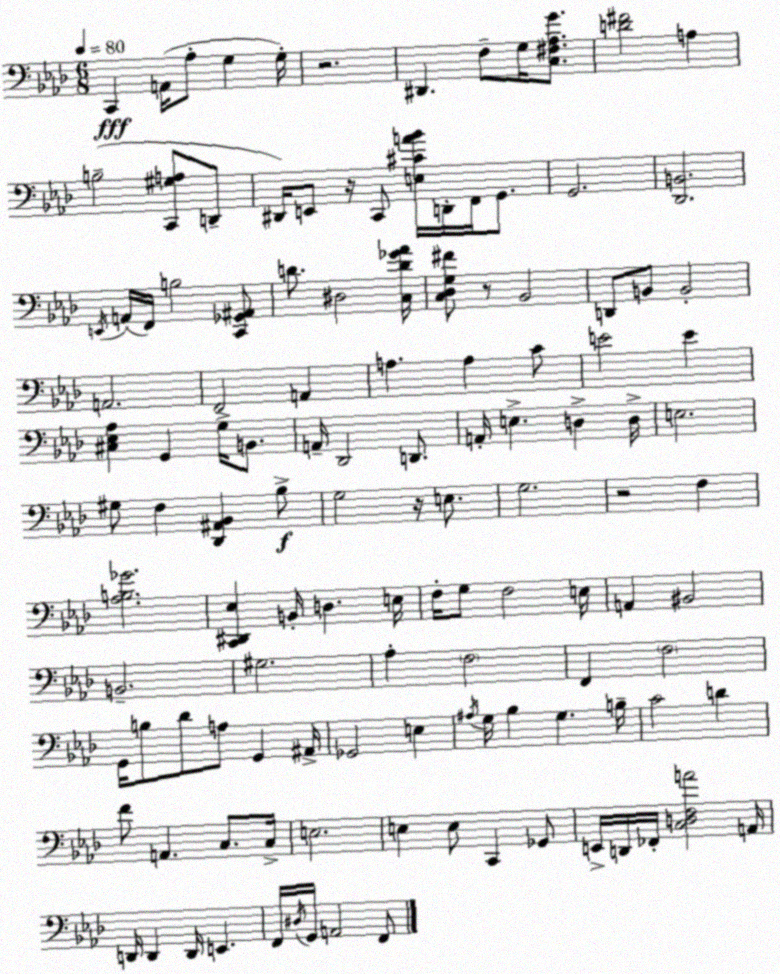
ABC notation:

X:1
T:
M:6/8
L:1/8
Q:1/4=80
K:Ab clef=bass
!fff!C,,2 (=A,,/2 ._A, G,2 .G,/2) | z6 | ^D,,3 !tenuto!F, G,/2 [C,^F,A,G]3/2 | [=D^F]4 =A,2 |
(!tenuto!=B,4 [C,,^G,=A,] !tenuto!=D,, | ^D,,/2) =E,, z/2 C,, [=E,^C=AB]/2 .=D,,/2 F,,/2 G,,3/2 | G,,6 | [D,,=B,,]6 |
{/=E,,/2} (=A,,/2 F,,/2) =B,4 [C,,_G,,^A,,] | =D3/2 ^D,4 [C,=D_GA]/2 | [C,D,G,^F] z B,,4 | =D,, =B,, .=B,,4 |
=A,,6 | F,,4 =A,,2 | =A,3 =A,2 C | =E4 =E2 |
[^C,E,A,]2 G,,2 !accent!G,/2 =B,,3/2 | !tenuto!=A,,/2 D,,4 =D,,3/2 | .=A,,/2 !accent!=E,3 !accent!=D,2 !accent!=D,/2 | =E,6 |
^G, F,2 [D,,^A,,B,,]2 !f!!accent!B, | G,4 z/2 =E,3/2 | G,6 | z4 F,2 |
[A,=B,_G]6 | [C,,^D,,E,]2 .=B,,/2 =D,3 =E,/2 | .F,/2 G, F,4 =E,/2 | =A,,2 ^B,,4 |
!tenuto!=B,,6 | ^G,6 | .A,2 F,4 | F,,2 F,4 |
G,,/2 =B, D =A, G,,2 !accent!^A,,/2 | _G,,4 =E,2 | {/^A,/2} G,/2 B,2 G,3 !tenuto!=B,/2 | C4 =D2 |
F =A,,3 C,3/2 !accent!C,/2 | =E,6 | =E,2 =E, C,,2 _G,, | !accent!=E,,/2 =D,,/2 ._F,,/2 [C,=D,=F,=A]4 =A,,/2 |
=D,,/2 =D,,2 =D,,/2 =E,,3 | F,,/2 {/^D,/2} G,,/2 =A,,4 F,, |]